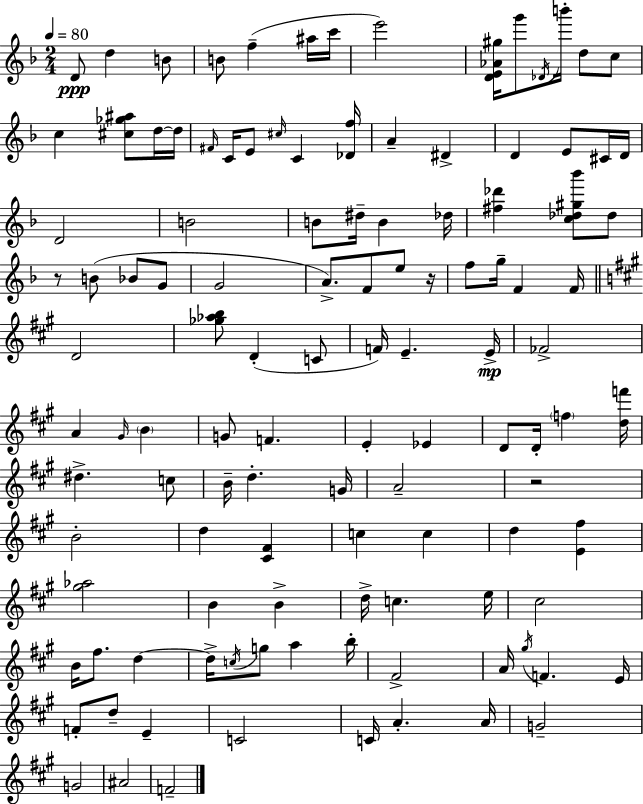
X:1
T:
M:2/4
L:1/8
Q:1/4=80
K:F
!ppp!D d2 =B | =B (!tenuto!f2 ^a/2 c'/2 | e'4) | [DE_A^g]/2 =g' {/_D/2} .=b'/2 =d c |
c2 [^c_g^a] d/2- d/2 | {^F/2} C/2 E {^c/2} =C2 [_D=f]/2 | !tenuto!A2 !accent!^D2 | D2 E ^C/2 D/2 |
D4 | =B4 | =B !tenuto!^d/2 =B2 _d/2 | [^f_d']2 [c_d^gb'] _d |
z (=B _B G | G4 | !accent!A3/2) F e z/2 | f !tenuto!g/2 F2 F/2 ||
K:A
D4 | [_g_ab] (.D2 =C | =F/2) !tenuto!E3 !mp!!accent!E/2 | !accent!_F4 |
A2 {G/2} B2 | =G =F3 | .E2 _E2 | D .D/2 =f2 [d=f']/2 |
!accent!^d3 =c | !tenuto!B/2 .d3 =G/2 | !tenuto!A4 | z4 |
.B4 | d2 [CF]2 | =c2 =c2 | d2 [Ef]2 |
[g_a]4 | B2 !accent!B2 | !accent!d/2 =c3 e/2 | c4 |
B/2 f3/2 d2- | !accent!d/2 {/=c/2} =g a2 .b/2 | !accent!F4 | A/2 {/g/2} =F3 E/2 |
.=F !tenuto!d !tenuto!E2 | =C4 | =C/2 .A3 A/2 | !tenuto!=G4 |
=G4 | ^A4 | !tenuto!=F4 |]